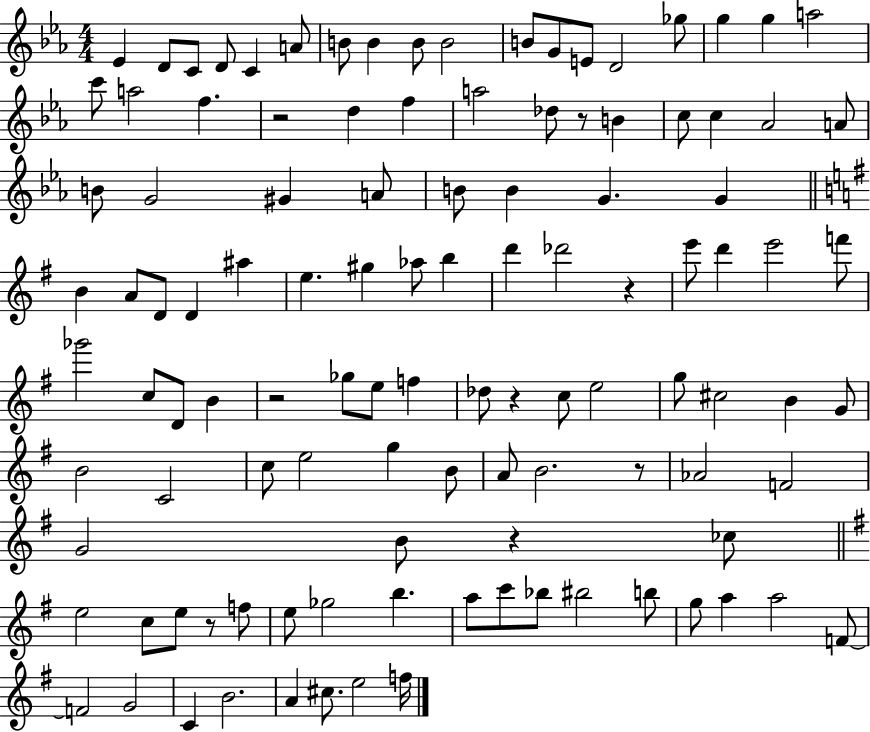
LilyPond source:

{
  \clef treble
  \numericTimeSignature
  \time 4/4
  \key ees \major
  ees'4 d'8 c'8 d'8 c'4 a'8 | b'8 b'4 b'8 b'2 | b'8 g'8 e'8 d'2 ges''8 | g''4 g''4 a''2 | \break c'''8 a''2 f''4. | r2 d''4 f''4 | a''2 des''8 r8 b'4 | c''8 c''4 aes'2 a'8 | \break b'8 g'2 gis'4 a'8 | b'8 b'4 g'4. g'4 | \bar "||" \break \key g \major b'4 a'8 d'8 d'4 ais''4 | e''4. gis''4 aes''8 b''4 | d'''4 des'''2 r4 | e'''8 d'''4 e'''2 f'''8 | \break ges'''2 c''8 d'8 b'4 | r2 ges''8 e''8 f''4 | des''8 r4 c''8 e''2 | g''8 cis''2 b'4 g'8 | \break b'2 c'2 | c''8 e''2 g''4 b'8 | a'8 b'2. r8 | aes'2 f'2 | \break g'2 b'8 r4 ces''8 | \bar "||" \break \key g \major e''2 c''8 e''8 r8 f''8 | e''8 ges''2 b''4. | a''8 c'''8 bes''8 bis''2 b''8 | g''8 a''4 a''2 f'8~ | \break f'2 g'2 | c'4 b'2. | a'4 cis''8. e''2 f''16 | \bar "|."
}